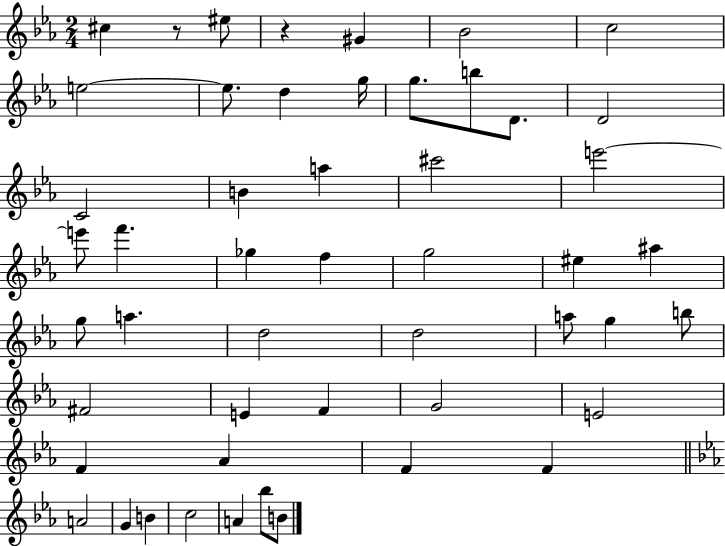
{
  \clef treble
  \numericTimeSignature
  \time 2/4
  \key ees \major
  cis''4 r8 eis''8 | r4 gis'4 | bes'2 | c''2 | \break e''2~ | e''8. d''4 g''16 | g''8. b''8 d'8. | d'2 | \break c'2 | b'4 a''4 | cis'''2 | e'''2~ | \break e'''8 f'''4. | ges''4 f''4 | g''2 | eis''4 ais''4 | \break g''8 a''4. | d''2 | d''2 | a''8 g''4 b''8 | \break fis'2 | e'4 f'4 | g'2 | e'2 | \break f'4 aes'4 | f'4 f'4 | \bar "||" \break \key c \minor a'2 | g'4 b'4 | c''2 | a'4 bes''8 b'8 | \break \bar "|."
}